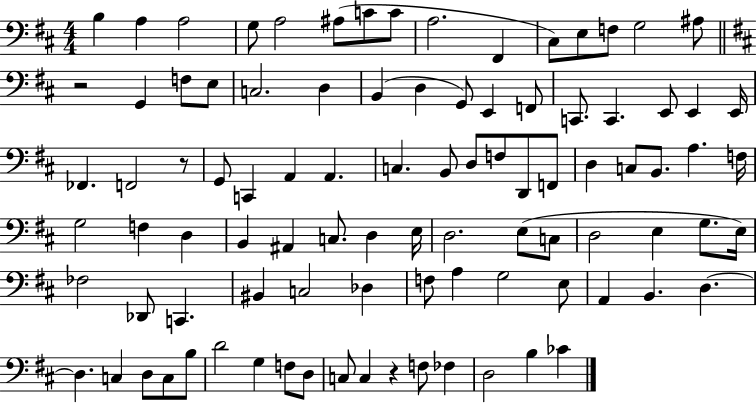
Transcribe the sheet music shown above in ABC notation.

X:1
T:
M:4/4
L:1/8
K:D clef=bass
B,2 A,2 A,4 | G, A,4 (^A, =C =C | A,6 F,,2 | C,) E, =F, G,4 ^A, ||
K:Bm clef=bass
z4 G,,2 =F, E, | =C,6 D,2 | (B,,2 D,2 G,,) E,,2 =F,, | =C,,3/2 =C,,3 E,, E,,2 E,,/2 |
_F,,3 =F,,4 z | G,, =C,,2 A,,2 A,,3 | =C,3 B,, D, =F, D,, =F,, | D,2 =C, B,,3/2 A,3 =F,/2 |
G,4 =F,2 D,2 | B,,2 ^A,,2 =C,3/2 D,2 E,/2 | D,6 (E, =C, | D,4 E,2 G,3/2 E,/2) |
_F,4 _D,, =C,,3 | ^B,,2 =C,4 _D,2 | =F, A,2 G,4 E, | A,,2 B,,3 D,3- |
D,3 =C,2 D, =C, B, | D4 G,2 =F, D, | =C, =C,2 z2 =F, _F,2 | D,4 B,2 _C2 |]